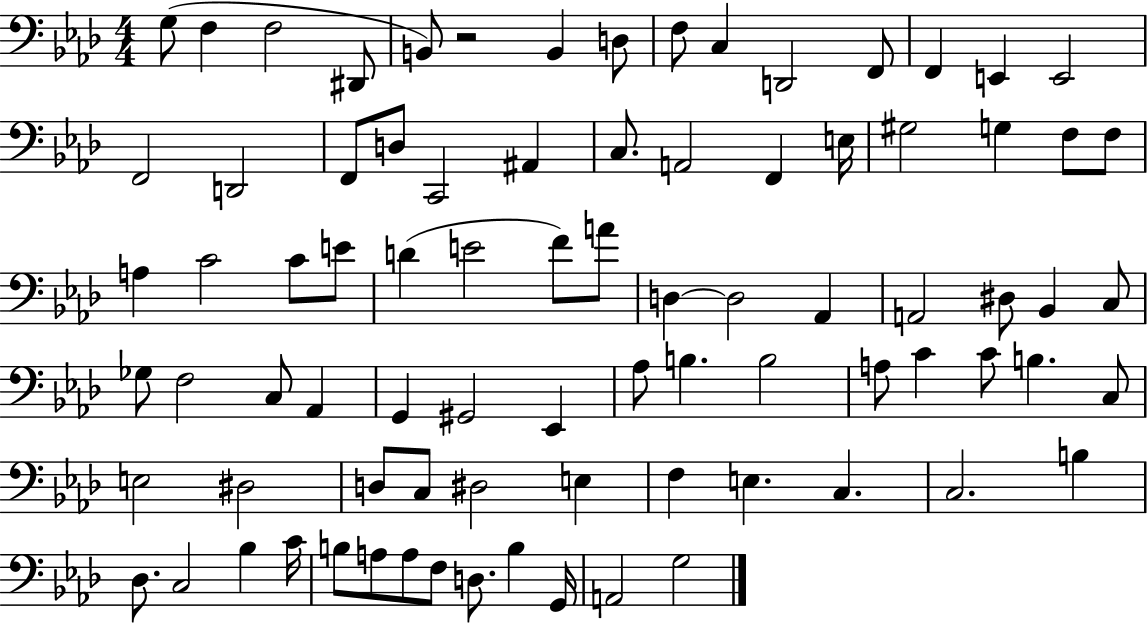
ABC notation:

X:1
T:
M:4/4
L:1/8
K:Ab clef=bass
(G, F,2 F,4 ^D,, | =B,,) z4 =B,,2 =D, | F, C,2 =D,,4 F,, | F,,2 =E,,2 =E,,4 |
F,,4 =D,,4 | F,, =D, C,,4 ^A,,2 | C,3/2 =A,,4 F,,2 =E,/2 | ^G,4 =G,2 F, F, |
=A,2 C4 C =E | (=D2 =E4 F) =A | =D,2- =D,4 A,,2 | =A,,4 ^D, B,,2 C, |
_G, F,4 C, A,,2 | G,,2 ^G,,4 E,,2 | A, =B,3 =B,4 | =A, C2 C =B,3 C, |
=E,4 ^D,4 | =D, C, ^D,4 =E,2 | F,2 =E,3 C,3 | C,6 =B,2 |
D,3/2 C,4 B,2 C/2 | =B, =A, =A, F, =D,3/2 =B,2 G,,/2 | =A,,4 G,4 |]